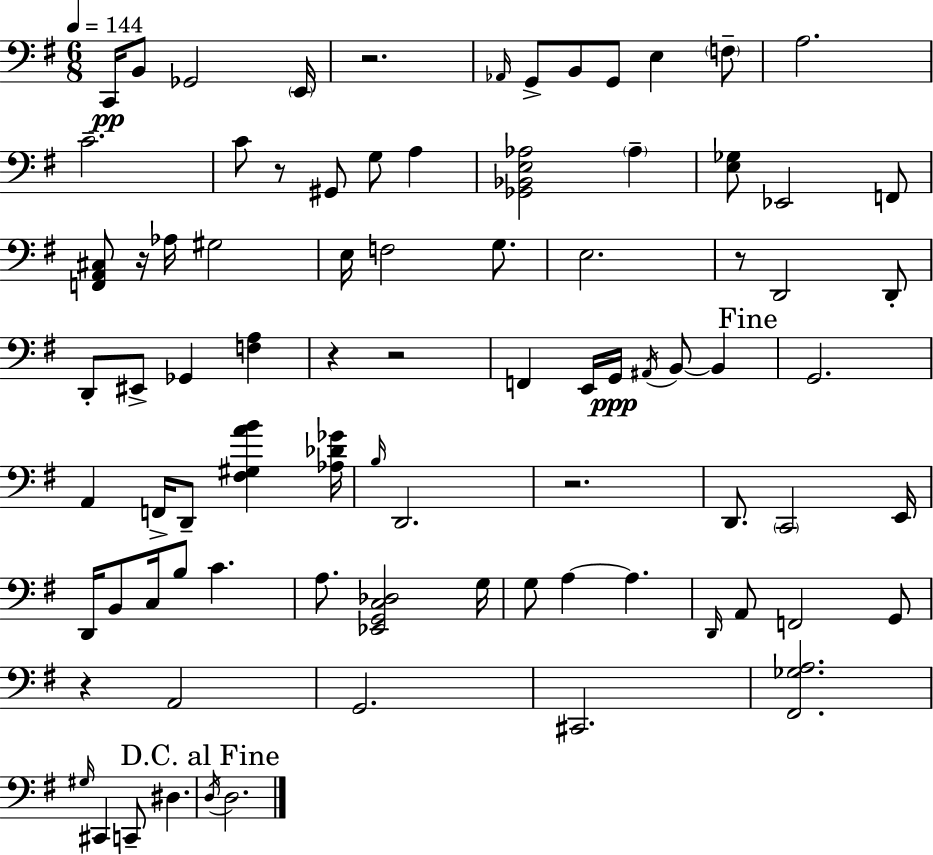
{
  \clef bass
  \numericTimeSignature
  \time 6/8
  \key g \major
  \tempo 4 = 144
  c,16\pp b,8 ges,2 \parenthesize e,16 | r2. | \grace { aes,16 } g,8-> b,8 g,8 e4 \parenthesize f8-- | a2. | \break c'2.-- | c'8 r8 gis,8 g8 a4 | <ges, bes, e aes>2 \parenthesize aes4-- | <e ges>8 ees,2 f,8 | \break <f, a, cis>8 r16 aes16 gis2 | e16 f2 g8. | e2. | r8 d,2 d,8-. | \break d,8-. eis,8-> ges,4 <f a>4 | r4 r2 | f,4 e,16 g,16\ppp \acciaccatura { ais,16 } b,8~ b,4 | \once \override Score.RehearsalMark.break-visibility = #begin-of-line-invisible \once \override Score.RehearsalMark.self-alignment-X = #RIGHT \mark "Fine" g,2. | \break a,4 f,16-> d,8-- <fis gis a' b'>4 <aes des' ges'>16 | \grace { b16 } d,2. | r2. | d,8. \parenthesize c,2 e,16 | \break d,16 b,8 c16 b8 c'4. | a8. <ees, g, c des>2 g16 | g8 a4~ a4. | \grace { d,16 } a,8 f,2 g,8 | \break r4 a,2 | g,2. | cis,2. | <fis, ges a>2. | \break \grace { gis16 } cis,4 c,8-- dis4. | \acciaccatura { d16 } d2. | \once \override Score.RehearsalMark.break-visibility = #begin-of-line-invisible \once \override Score.RehearsalMark.self-alignment-X = #RIGHT \mark "D.C. al Fine" \bar "|."
}